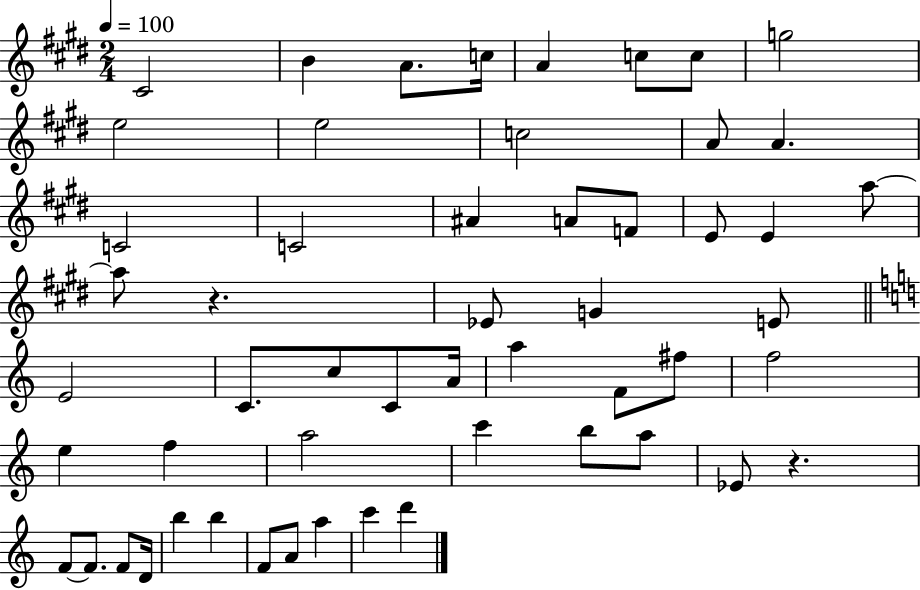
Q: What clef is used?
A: treble